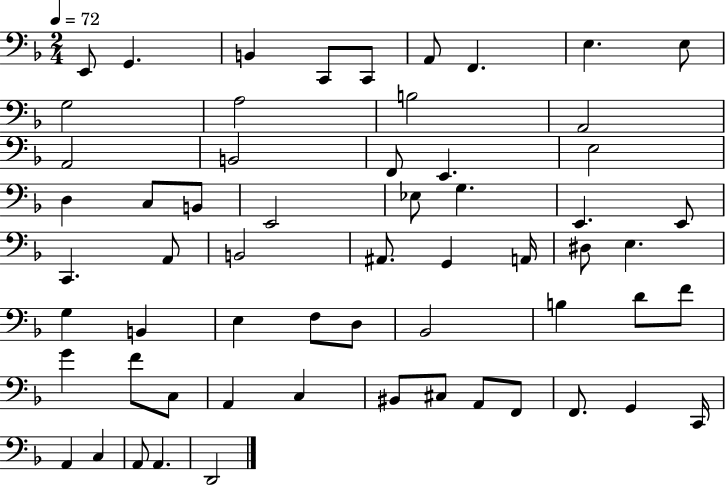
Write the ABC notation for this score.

X:1
T:
M:2/4
L:1/8
Q:1/4=72
K:F clef=bass
E,, G,,3 | =B,,2 C,, C,, | A,, F,,3 | E,3 E, |
G,4 | A,4 | =B,4 | A,,4 |
A,,4 | =B,,4 | F,, E,,3 | E,4 |
D,2 C, =B,, | E,,4 | _E, G,3 | E,,3 E,, |
C,,3 A,, | =B,,4 | ^A,,3/2 G,,2 =A,,/2 | ^D, E,3 |
G,2 =B,,2 | E,2 F, D, | B,,4 | =B,2 D F |
G2 F C, | A,,2 C,2 | ^B,, ^C, A,, F,, | F,,3/2 G,,2 C,,/2 |
A,,2 C,2 | A,, A,,3 | D,,4 |]